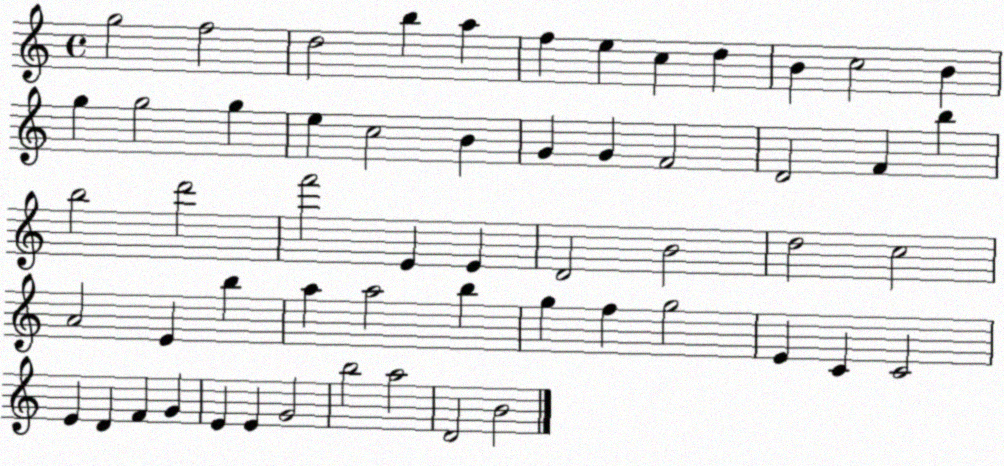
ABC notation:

X:1
T:
M:C
L:1/8
K:C
g4 f4 | d4 b2 a2 | f2 e2 c2 d2 | B2 c4 B2 |
g2 g4 g2 | e2 c4 B2 | G2 G2 F4 | D4 F2 b2 |
b4 d'4 | f'4 E2 E2 | D4 B4 | d4 c4 |
A4 E2 b2 | a2 a4 b2 | g2 f2 g4 | E2 C2 C4 |
E2 D2 F2 G2 | E2 E2 G4 | b4 a4 | D4 B4 |]